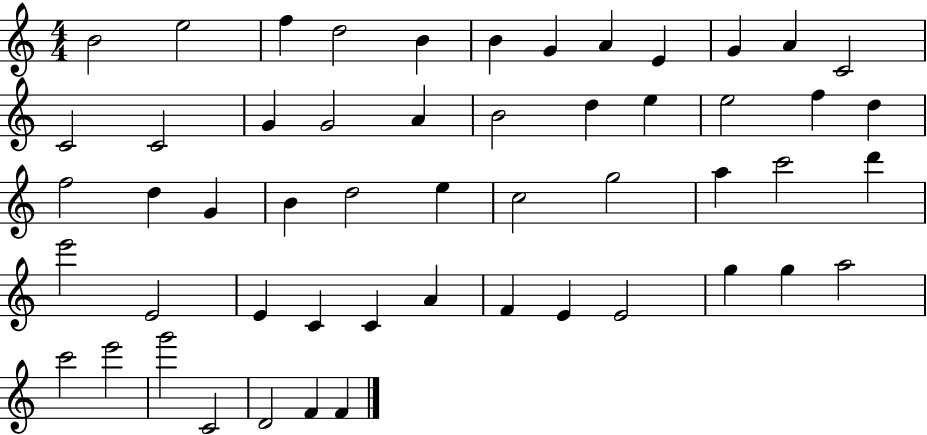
{
  \clef treble
  \numericTimeSignature
  \time 4/4
  \key c \major
  b'2 e''2 | f''4 d''2 b'4 | b'4 g'4 a'4 e'4 | g'4 a'4 c'2 | \break c'2 c'2 | g'4 g'2 a'4 | b'2 d''4 e''4 | e''2 f''4 d''4 | \break f''2 d''4 g'4 | b'4 d''2 e''4 | c''2 g''2 | a''4 c'''2 d'''4 | \break e'''2 e'2 | e'4 c'4 c'4 a'4 | f'4 e'4 e'2 | g''4 g''4 a''2 | \break c'''2 e'''2 | g'''2 c'2 | d'2 f'4 f'4 | \bar "|."
}